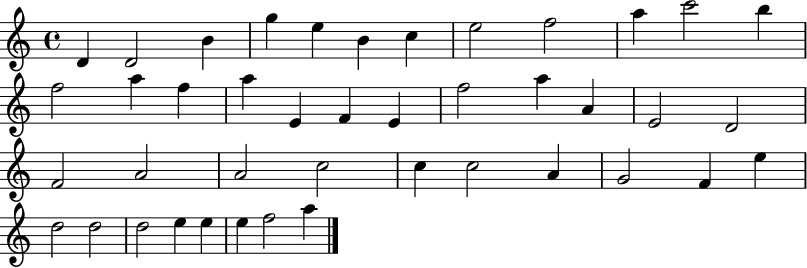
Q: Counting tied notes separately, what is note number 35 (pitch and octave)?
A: D5